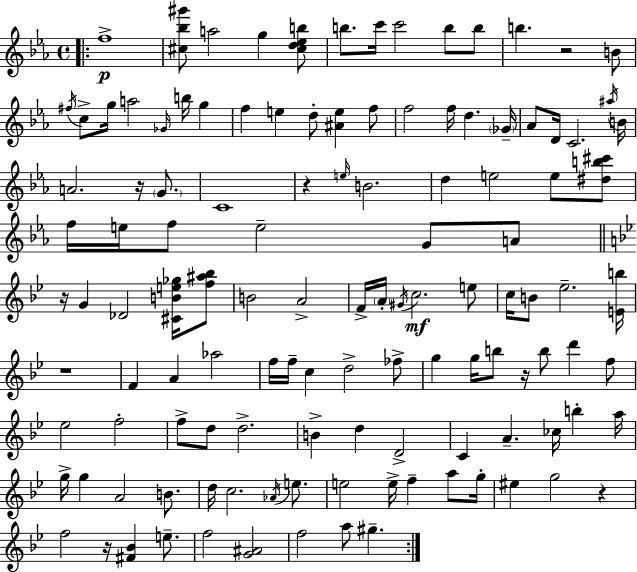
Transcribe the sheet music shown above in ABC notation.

X:1
T:
M:C
L:1/8
K:Eb
|: !p!!accent!f8 | [^cb^g'] =a4 =g2 [^cde=b] | =b3/2 c'/2 c'4 =b =b | =b3 z4 =B |
{/^f/2} !accent!c g/2 =a4 {_G/2} =b/2 =g2 | f2 =e2 .d [^A=e]2 f | f4 f/2 d3 !tenuto!_G/2 | A D/2 C6 {/^a/2} =B/2 |
=A6 z/2 G3/2 | C8 | z2 {=e/2} =B6 | d2 =e4 =e [^d=b^c'] |
f/2 =e/2 f !tenuto!=e4 G =A ||
K:Gm
z/2 G2 _D4 [^C=B=e_g]/2 [f^a_b] | =B4 !accent!A4 | !accent!F/2 .A/2 {/^G/2} !mf!c6 =e | c/2 =B !tenuto!e6 [=E=b]/2 |
z8 | F2 A2 _a4 | f/2 !tenuto!f/2 c2 !accent!d4 !accent!_f | g2 g/2 =b z/2 =b d'2 f |
e4 .f4 | !accent!f d !accent!d6 | !accent!=B2 d2 !accent!D4 | C2 !tenuto!A3 _c/2 .=b2 a/2 |
!accent!g/2 g2 A4 =B3/2 | d/2 c6 {/_A/2} =e3/2 | =e4 !accent!=e/2 !tenuto!f2 a .g/2 | ^e2 g4 z2 |
f4 z/2 [^FB]2 !tenuto!=e3/2 | f4 [G^A]4 | f4 a !tenuto!^g3 :|